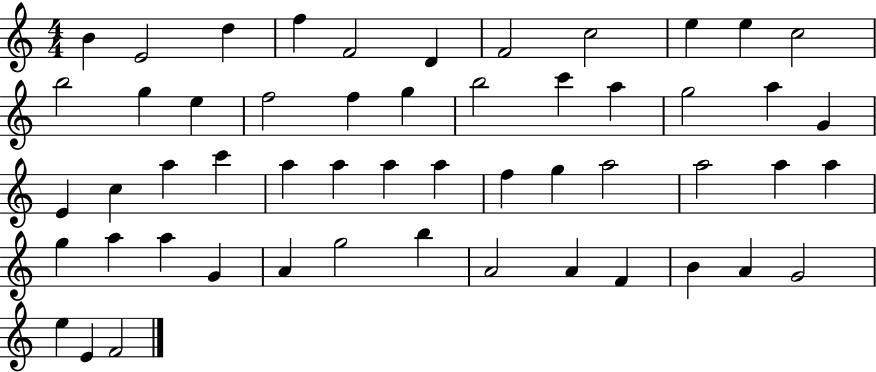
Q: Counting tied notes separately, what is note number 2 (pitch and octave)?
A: E4